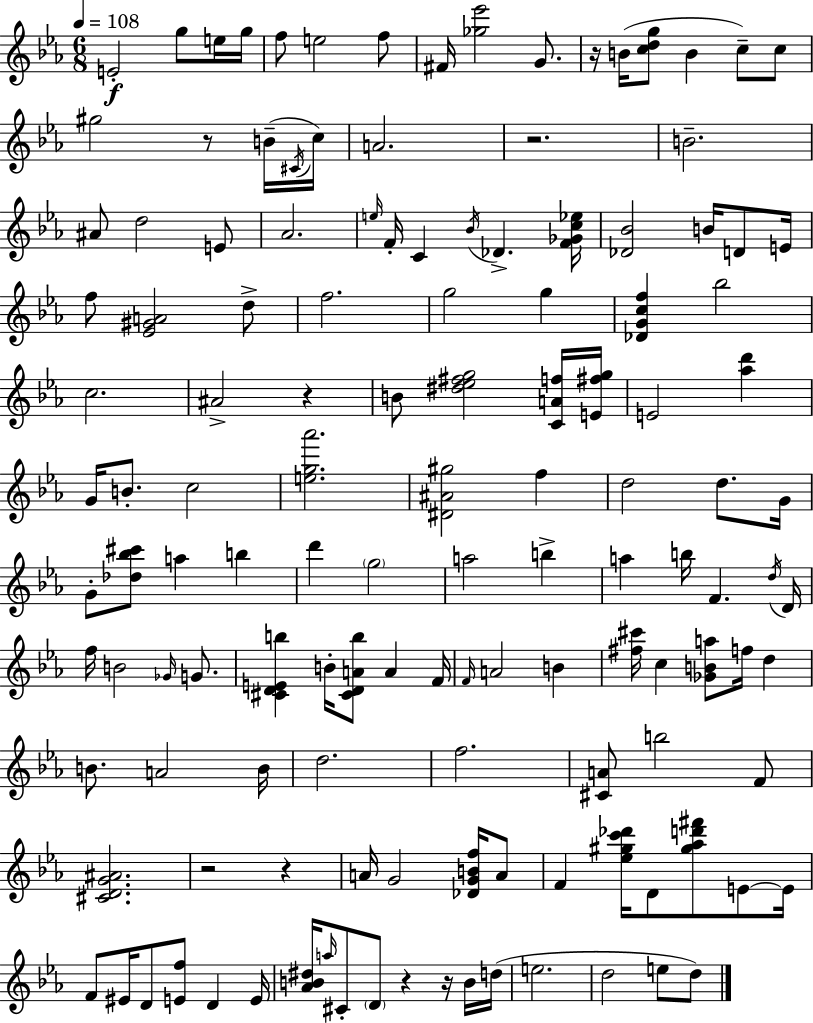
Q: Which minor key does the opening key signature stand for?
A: C minor